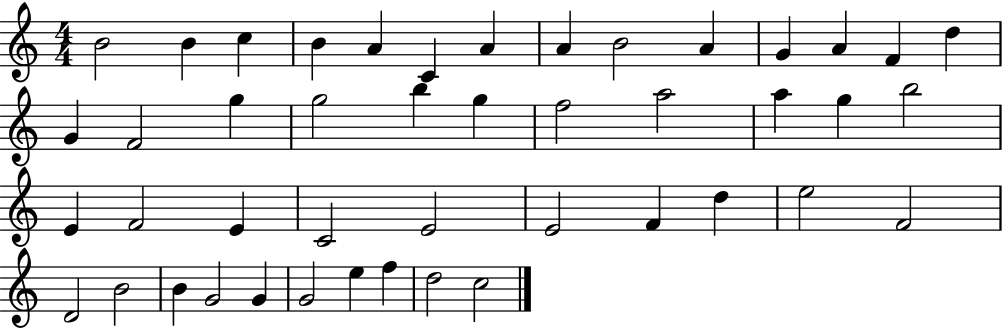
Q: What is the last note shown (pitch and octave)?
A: C5